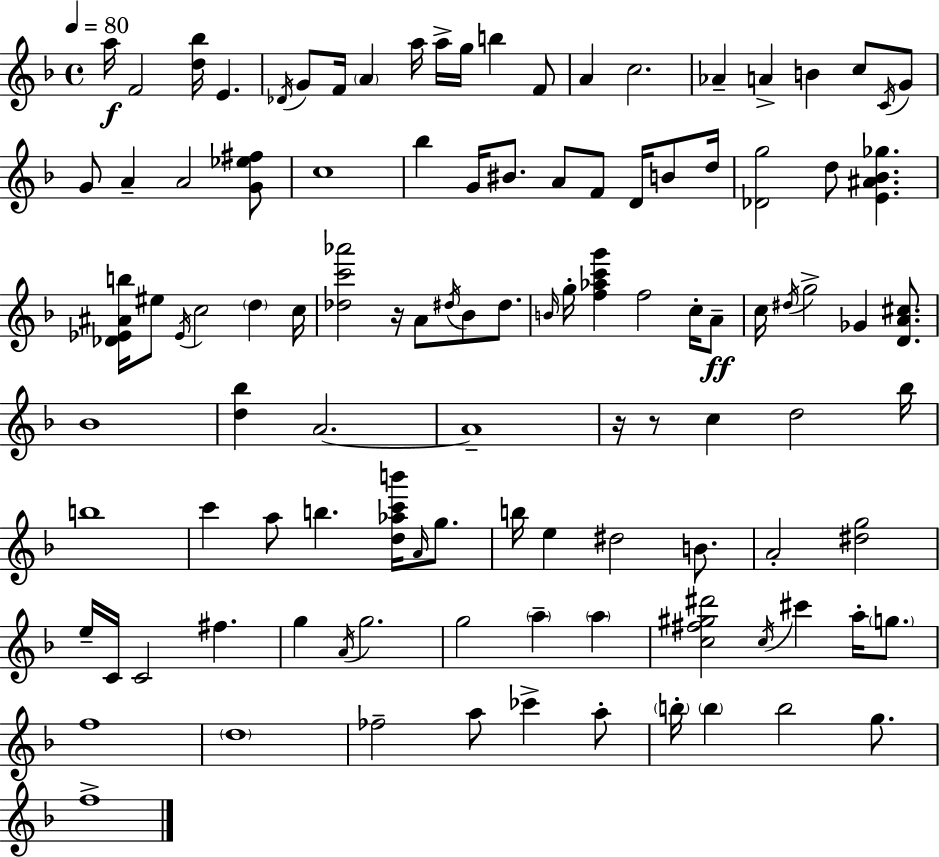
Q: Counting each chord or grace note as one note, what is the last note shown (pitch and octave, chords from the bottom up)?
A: F5